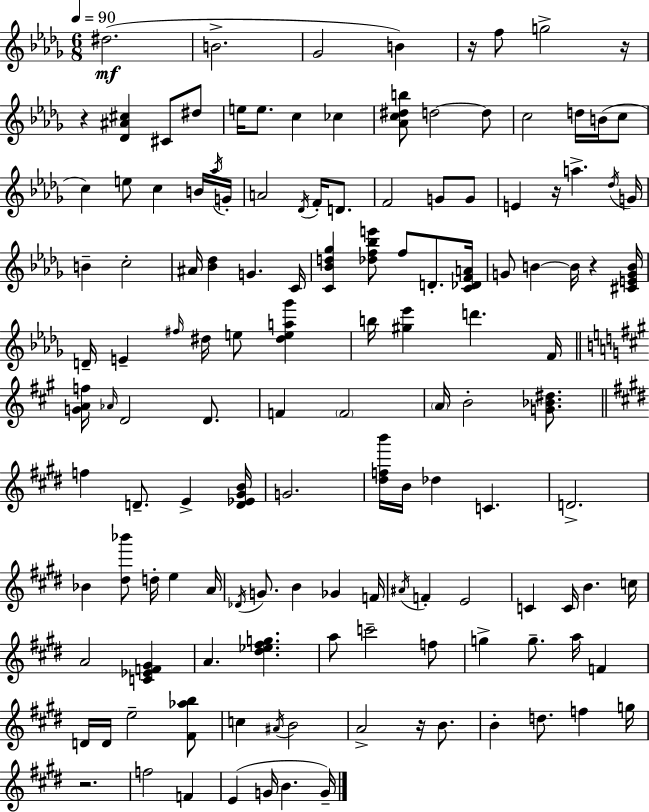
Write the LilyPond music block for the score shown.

{
  \clef treble
  \numericTimeSignature
  \time 6/8
  \key bes \minor
  \tempo 4 = 90
  dis''2.(\mf | b'2.-> | ges'2 b'4) | r16 f''8 g''2-> r16 | \break r4 <des' ais' cis''>4 cis'8 dis''8 | e''16 e''8. c''4 ces''4 | <aes' c'' dis'' b''>8 d''2~ d''8 | c''2 d''16 b'16( c''8 | \break c''4) e''8 c''4 b'16 \acciaccatura { aes''16 } g'16-. | a'2 \acciaccatura { des'16 } f'16-. d'8. | f'2 g'8 g'8 | e'4 r16 a''4.-> \acciaccatura { des''16 } g'16 | \break b'4-- c''2-. | ais'16 <bes' des''>4 g'4. c'16 | <c' bes' d'' ges''>4 <des'' f'' bes'' e'''>8 f''8 d'8.-. <c' des' f' a'>16 | g'8 b'4~ b'16 r4 <cis' e' g' b'>16 | \break d'16-- e'4-- \grace { fis''16 } dis''16 e''8 <dis'' e'' a'' ges'''>4 | b''16 <gis'' ees'''>4 d'''4. f'16 | \bar "||" \break \key a \major <g' a' f''>16 \grace { aes'16 } d'2 d'8. | f'4 \parenthesize f'2 | \parenthesize a'16 b'2-. <g' bes' dis''>8. | \bar "||" \break \key e \major f''4 d'8.-- e'4-> <d' ees' gis' b'>16 | g'2. | <dis'' f'' b'''>16 b'16 des''4 c'4. | d'2.-> | \break bes'4 <dis'' bes'''>8 d''16-. e''4 a'16 | \acciaccatura { des'16 } g'8. b'4 ges'4 f'16 | \acciaccatura { ais'16 } f'4-. e'2 | c'4 c'16 b'4. c''16 | \break a'2 <c' ees' f' gis'>4 | a'4. <dis'' ees'' fis'' g''>4. | a''8 c'''2-- f''8 | g''4-> g''8.-- a''16 f'4 | \break d'16 d'16 e''2-- <fis' aes'' b''>8 | c''4 \acciaccatura { ais'16 } b'2 | a'2-> r16 b'8. | b'4-. d''8. f''4 g''16 | \break r2. | f''2 f'4 | e'4( g'16 b'4. g'16--) | \bar "|."
}